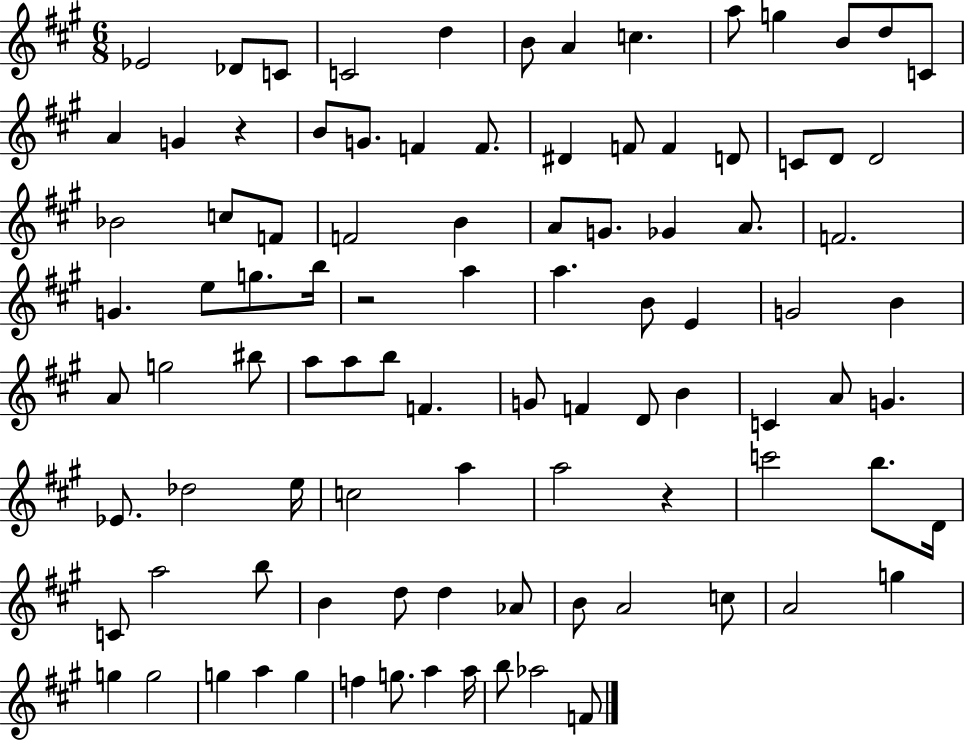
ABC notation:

X:1
T:
M:6/8
L:1/8
K:A
_E4 _D =C | =C4 d2 | B A2 =c3 | a =g2 B d =C |
A2 =G2 z2 | B =G3/2 =F2 =F3/2 | ^D2 =F =F2 =D | =C D D4 |
_B4 =c =F | =F4 B2 | A =G3/2 _G2 A3/2 | =F6 |
=G3 e =g3/2 b/2 | z4 a2 | a3 B E2 | =G4 B2 |
A =g4 ^b | a a b =F3 | =G =F2 D B2 | =C2 A =G3 |
_E3/2 _d4 =e/2 | =c4 a2 | a4 z2 | =c'4 b3/2 D/2 |
=C a4 b | B2 d d2 _A | B A4 =c | A4 =g2 |
=g2 =g4 | =g2 a2 =g2 | =f2 =g3/2 a2 a/2 | b _a4 =F |]